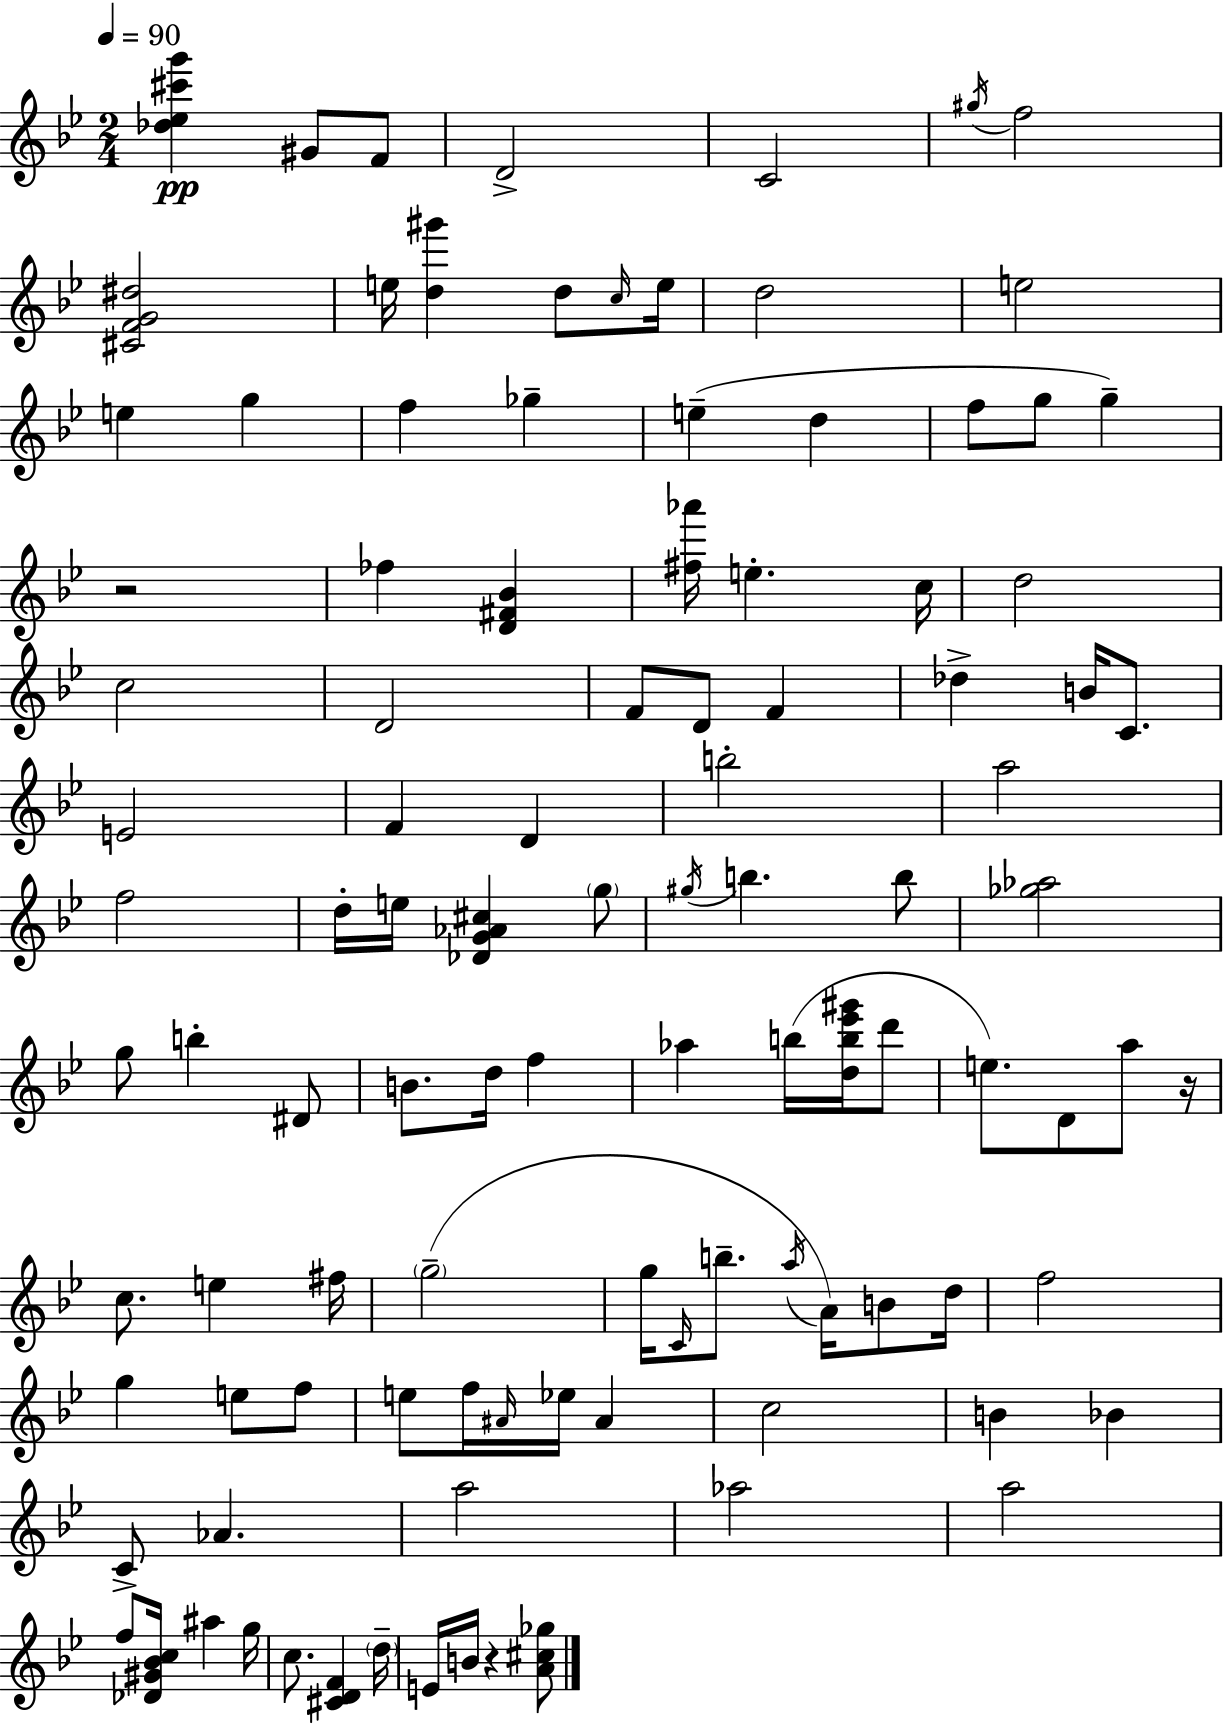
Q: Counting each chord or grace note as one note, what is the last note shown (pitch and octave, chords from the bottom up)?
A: [A4,C#5,Gb5]